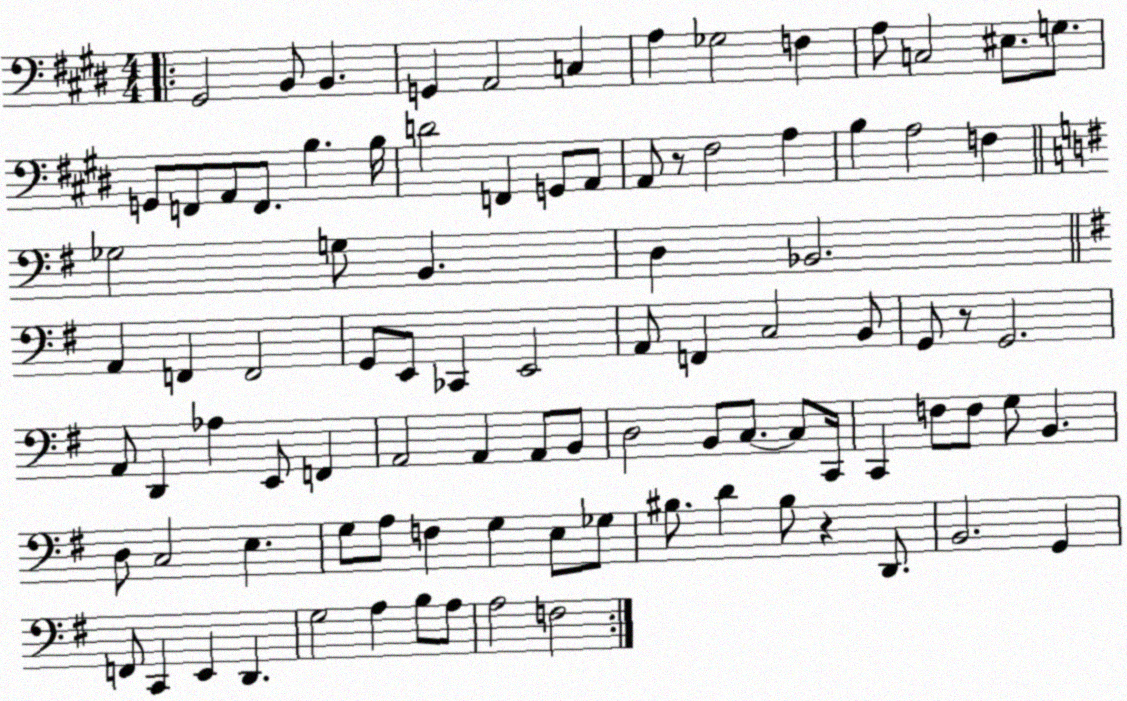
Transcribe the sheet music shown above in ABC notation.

X:1
T:
M:4/4
L:1/8
K:E clef=bass
|: G,,4 B,, B,,3 | =G,,2 A,,4 =C,2 | A,2 _G,4 =F,2 | A, =C,4 ^E,3/2 =G,3/2 |
=G,, =F,, A,, =F,,3/2 B,3 B,/2 | =D4 =F,,2 =G,, A,, | A,, z F,4 A,2 | B,2 A,4 =F,2 ||
K:G clef=bass
_G,4 =G, B,,3 | D,2 _B,,6 ||
K:Em clef=bass
A,,2 =F,,2 =F,,4 | G,, E,, _C,,2 E,,4 | A,, =F,,2 C,4 B,, | G,, z G,,6 |
A,, D,,2 _A,2 E,, =F,,2 | A,,4 A,,2 A,, B,, | D,4 B,, C,3/2- C, C,,/2 | C,,2 =F, =F, G, B,,3 |
D, C,4 E,3 | G, A, =F,2 G,2 E, _G, | ^B,3/2 D2 ^B, z2 D,,3/2 | B,,6 G,,2 |
=F,, C,,2 E,,2 D,,3 | G,4 A,2 B, A, | A,4 =F,4 :|